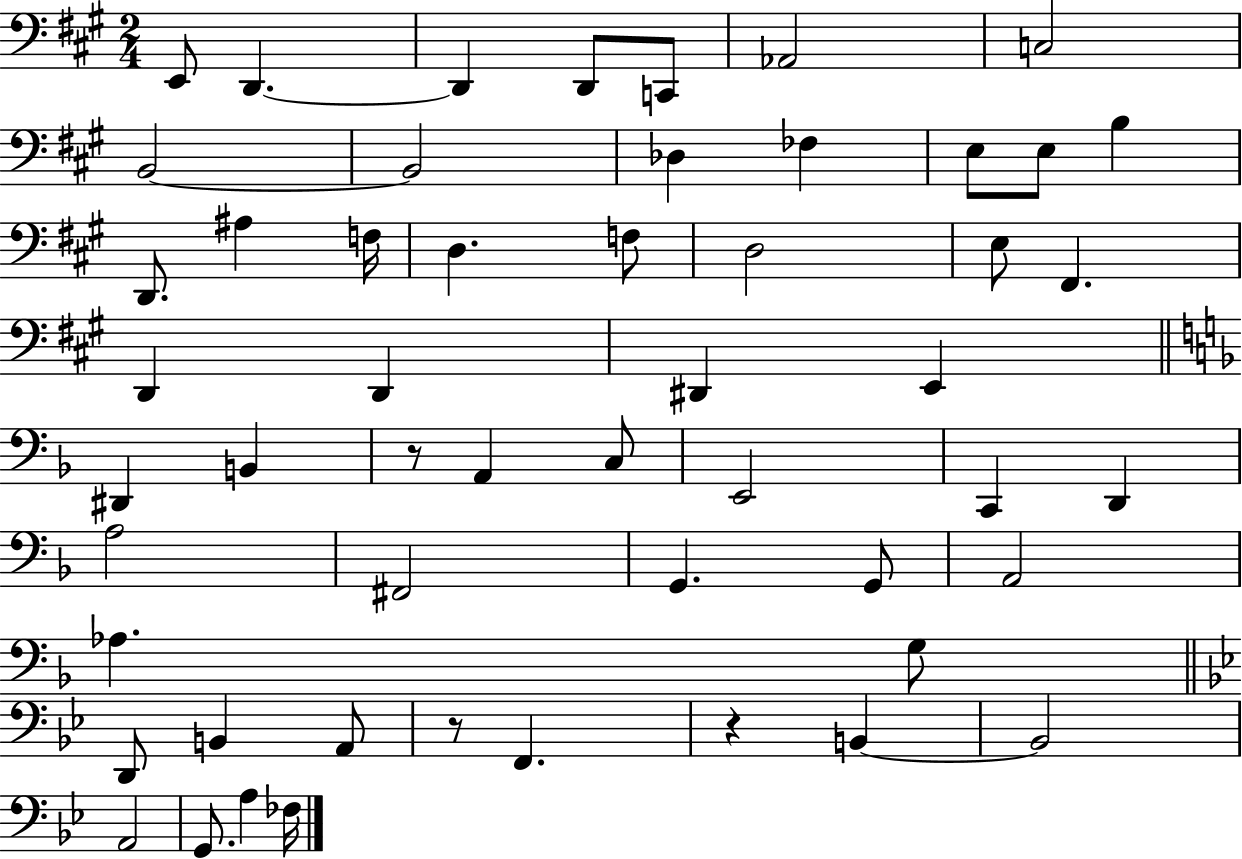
E2/e D2/q. D2/q D2/e C2/e Ab2/h C3/h B2/h B2/h Db3/q Fb3/q E3/e E3/e B3/q D2/e. A#3/q F3/s D3/q. F3/e D3/h E3/e F#2/q. D2/q D2/q D#2/q E2/q D#2/q B2/q R/e A2/q C3/e E2/h C2/q D2/q A3/h F#2/h G2/q. G2/e A2/h Ab3/q. G3/e D2/e B2/q A2/e R/e F2/q. R/q B2/q B2/h A2/h G2/e. A3/q Fb3/s